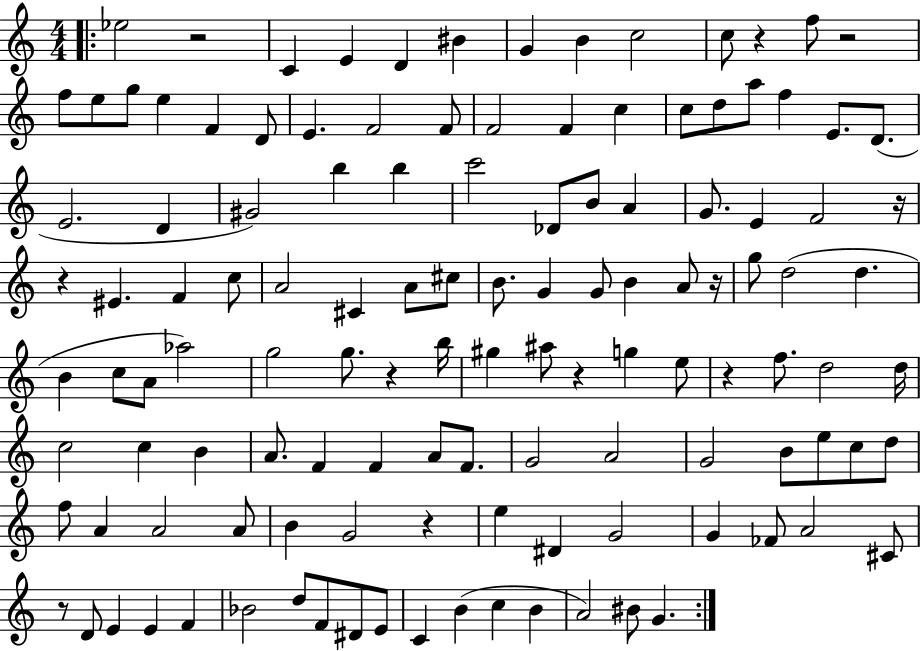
{
  \clef treble
  \numericTimeSignature
  \time 4/4
  \key c \major
  \repeat volta 2 { \bar ".|:" ees''2 r2 | c'4 e'4 d'4 bis'4 | g'4 b'4 c''2 | c''8 r4 f''8 r2 | \break f''8 e''8 g''8 e''4 f'4 d'8 | e'4. f'2 f'8 | f'2 f'4 c''4 | c''8 d''8 a''8 f''4 e'8. d'8.( | \break e'2. d'4 | gis'2) b''4 b''4 | c'''2 des'8 b'8 a'4 | g'8. e'4 f'2 r16 | \break r4 eis'4. f'4 c''8 | a'2 cis'4 a'8 cis''8 | b'8. g'4 g'8 b'4 a'8 r16 | g''8 d''2( d''4. | \break b'4 c''8 a'8 aes''2) | g''2 g''8. r4 b''16 | gis''4 ais''8 r4 g''4 e''8 | r4 f''8. d''2 d''16 | \break c''2 c''4 b'4 | a'8. f'4 f'4 a'8 f'8. | g'2 a'2 | g'2 b'8 e''8 c''8 d''8 | \break f''8 a'4 a'2 a'8 | b'4 g'2 r4 | e''4 dis'4 g'2 | g'4 fes'8 a'2 cis'8 | \break r8 d'8 e'4 e'4 f'4 | bes'2 d''8 f'8 dis'8 e'8 | c'4 b'4( c''4 b'4 | a'2) bis'8 g'4. | \break }
}